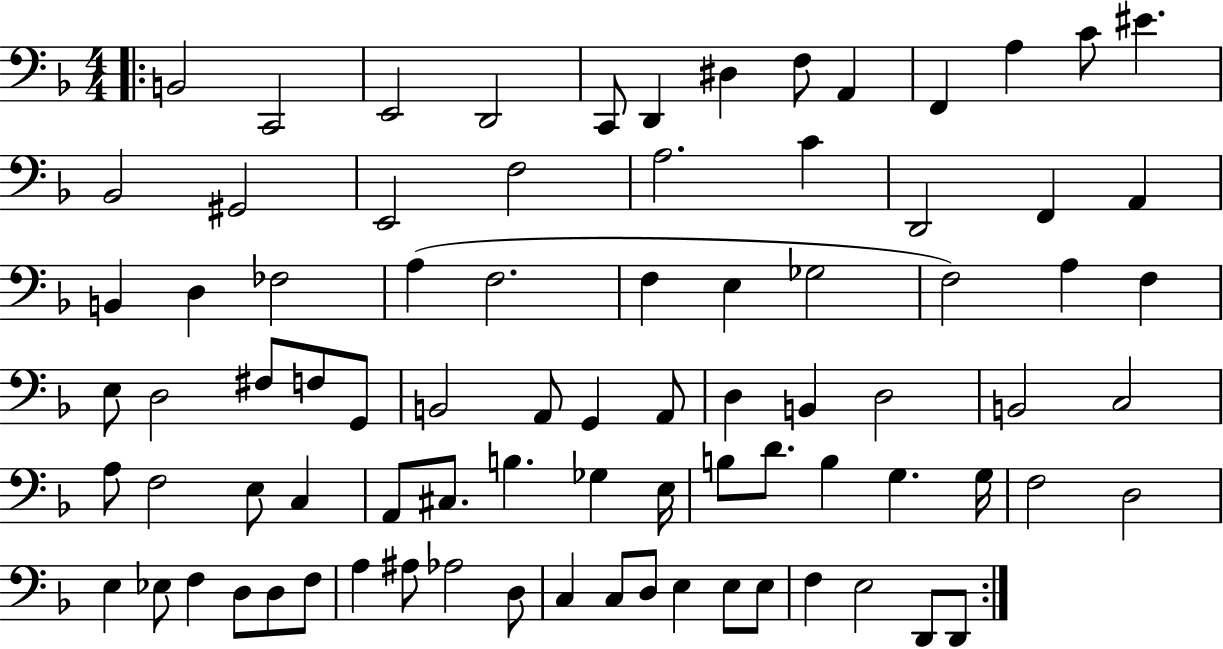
{
  \clef bass
  \numericTimeSignature
  \time 4/4
  \key f \major
  \repeat volta 2 { \bar ".|:" b,2 c,2 | e,2 d,2 | c,8 d,4 dis4 f8 a,4 | f,4 a4 c'8 eis'4. | \break bes,2 gis,2 | e,2 f2 | a2. c'4 | d,2 f,4 a,4 | \break b,4 d4 fes2 | a4( f2. | f4 e4 ges2 | f2) a4 f4 | \break e8 d2 fis8 f8 g,8 | b,2 a,8 g,4 a,8 | d4 b,4 d2 | b,2 c2 | \break a8 f2 e8 c4 | a,8 cis8. b4. ges4 e16 | b8 d'8. b4 g4. g16 | f2 d2 | \break e4 ees8 f4 d8 d8 f8 | a4 ais8 aes2 d8 | c4 c8 d8 e4 e8 e8 | f4 e2 d,8 d,8 | \break }
}